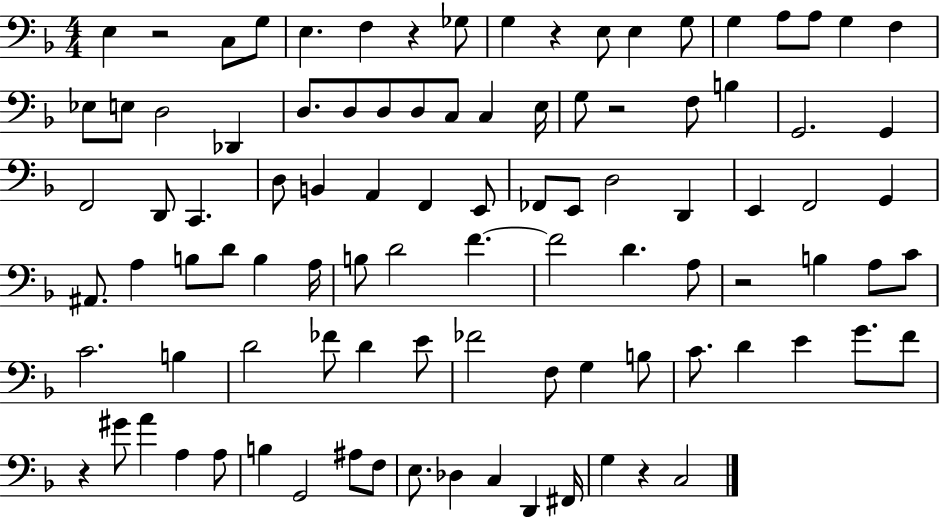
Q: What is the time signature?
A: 4/4